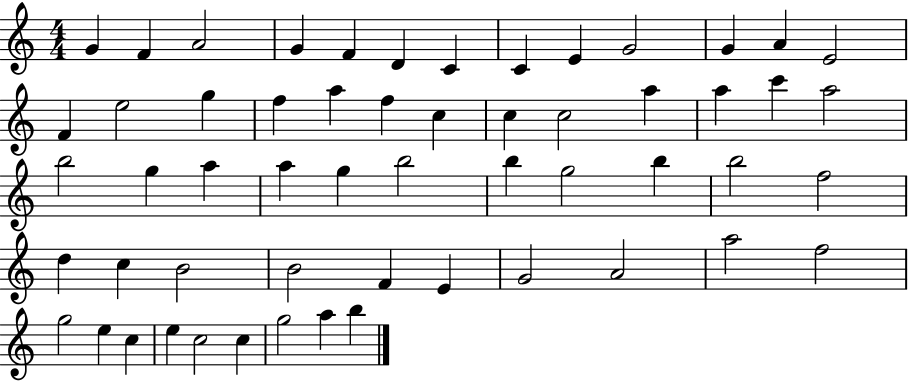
{
  \clef treble
  \numericTimeSignature
  \time 4/4
  \key c \major
  g'4 f'4 a'2 | g'4 f'4 d'4 c'4 | c'4 e'4 g'2 | g'4 a'4 e'2 | \break f'4 e''2 g''4 | f''4 a''4 f''4 c''4 | c''4 c''2 a''4 | a''4 c'''4 a''2 | \break b''2 g''4 a''4 | a''4 g''4 b''2 | b''4 g''2 b''4 | b''2 f''2 | \break d''4 c''4 b'2 | b'2 f'4 e'4 | g'2 a'2 | a''2 f''2 | \break g''2 e''4 c''4 | e''4 c''2 c''4 | g''2 a''4 b''4 | \bar "|."
}